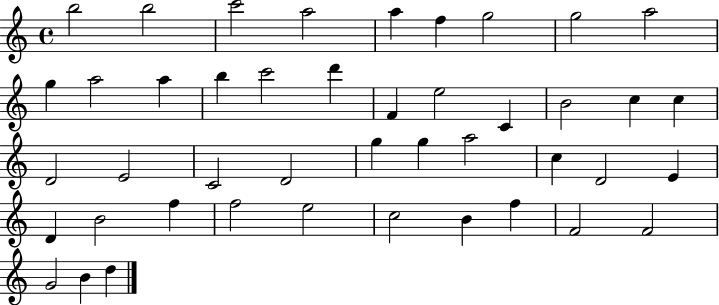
X:1
T:
M:C
L:1/8
K:C
b4 b4 | c'4 a4 | a2 f2 g4 | g4 a4 |
g2 a4 a2 | b2 c'4 d'2 | F2 e4 C2 | B4 c2 c2 |
D4 E4 | C4 D4 | g2 g2 a4 | c2 D4 E2 |
D2 B4 f2 | f4 e4 | c4 B2 f2 | F4 F4 |
G4 B2 d2 |]